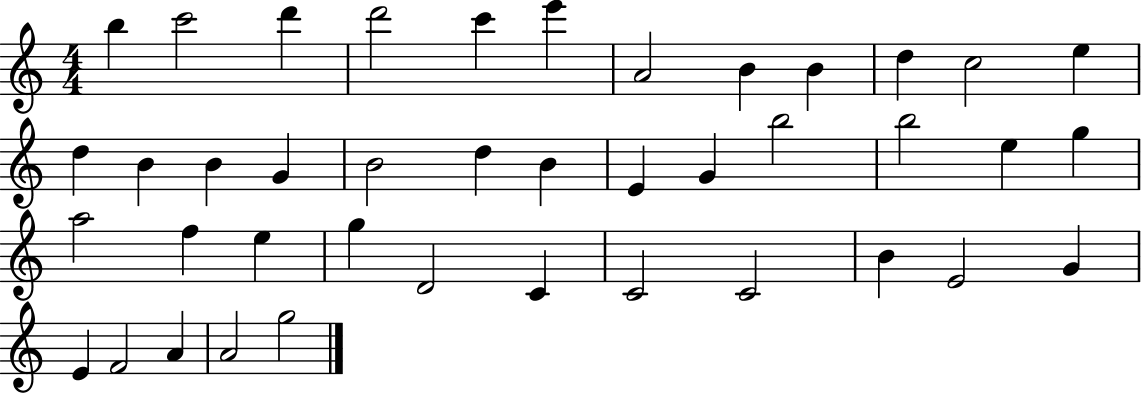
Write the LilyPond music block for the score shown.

{
  \clef treble
  \numericTimeSignature
  \time 4/4
  \key c \major
  b''4 c'''2 d'''4 | d'''2 c'''4 e'''4 | a'2 b'4 b'4 | d''4 c''2 e''4 | \break d''4 b'4 b'4 g'4 | b'2 d''4 b'4 | e'4 g'4 b''2 | b''2 e''4 g''4 | \break a''2 f''4 e''4 | g''4 d'2 c'4 | c'2 c'2 | b'4 e'2 g'4 | \break e'4 f'2 a'4 | a'2 g''2 | \bar "|."
}